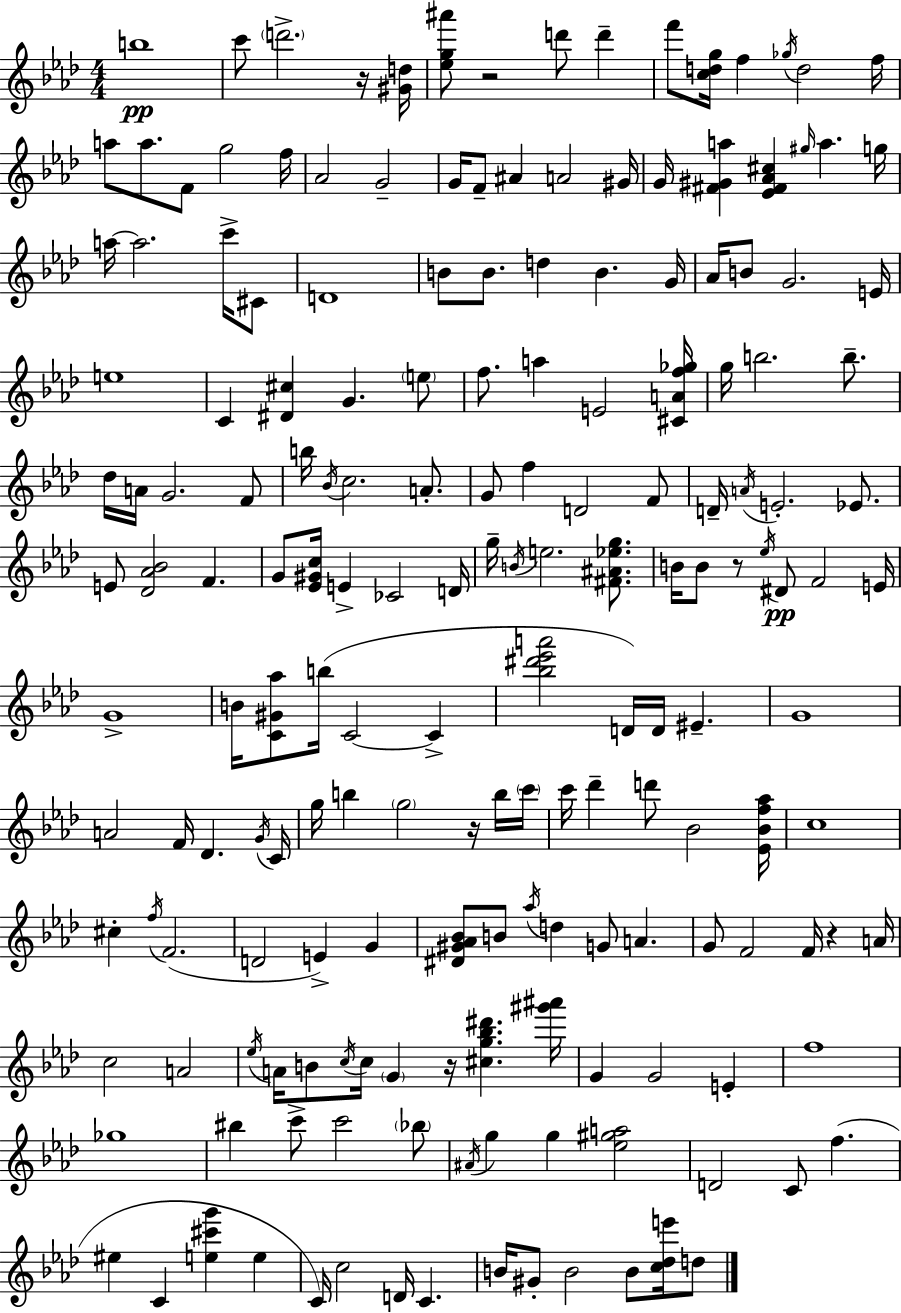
{
  \clef treble
  \numericTimeSignature
  \time 4/4
  \key f \minor
  b''1\pp | c'''8 \parenthesize d'''2.-> r16 <gis' d''>16 | <ees'' g'' ais'''>8 r2 d'''8 d'''4-- | f'''8 <c'' d'' g''>16 f''4 \acciaccatura { ges''16 } d''2 f''16 | \break a''8 a''8. f'8 g''2 f''16 | aes'2 g'2-- | g'16 f'8-- ais'4 a'2 gis'16 | g'16 <fis' gis' a''>4 <ees' fis' aes' cis''>4 \grace { gis''16 } a''4. g''16 | \break a''16~ a''2. c'''16-> cis'8 | d'1 | b'8 b'8. d''4 b'4. g'16 | aes'16 b'8 g'2. e'16 | \break e''1 | c'4 <dis' cis''>4 g'4. \parenthesize e''8 | f''8. a''4 e'2 <cis' a' f'' ges''>16 | g''16 b''2. b''8.-- | \break des''16 a'16 g'2. f'8 | b''16 \acciaccatura { bes'16 } c''2. a'8.-. | g'8 f''4 d'2 f'8 | d'16-- \acciaccatura { a'16 } e'2.-. ees'8. | \break e'8 <des' aes' bes'>2 f'4. | g'8 <ees' gis' c''>16 e'4-> ces'2 d'16 | g''16-- \acciaccatura { b'16 } e''2. <fis' ais' ees'' g''>8. | b'16 b'8 r8 \acciaccatura { ees''16 }\pp dis'8 f'2 e'16 | \break g'1-> | b'16 <c' gis' aes''>8 b''16( c'2~ c'4-> | <bes'' dis''' ees''' a'''>2 d'16) d'16 eis'4.-- | g'1 | \break a'2 f'16 des'4. \acciaccatura { g'16 } c'16 | g''16 b''4 \parenthesize g''2 r16 b''16 \parenthesize c'''16 | c'''16 des'''4-- d'''8 bes'2 <ees' bes' f'' aes''>16 | c''1 | \break cis''4-. \acciaccatura { f''16 }( f'2. | d'2 e'4->) g'4 | <dis' gis' aes' bes'>8 b'8 \acciaccatura { aes''16 } d''4 g'8 a'4. | g'8 f'2 f'16 r4 a'16 | \break c''2 a'2 | \acciaccatura { ees''16 } a'16 b'8 \acciaccatura { c''16 } c''16 \parenthesize g'4 r16 <cis'' g'' bes'' dis'''>4. <gis''' ais'''>16 | g'4 g'2 e'4-. | f''1 | \break ges''1 | bis''4 c'''8-> c'''2 \parenthesize bes''8 | \acciaccatura { ais'16 } g''4 g''4 <ees'' gis'' a''>2 | d'2 c'8 f''4.( | \break eis''4 c'4 <e'' cis''' g'''>4 e''4 | c'16) c''2 d'16 c'4. | b'16 gis'8-. b'2 b'8 <c'' des'' e'''>16 d''8 | \bar "|."
}